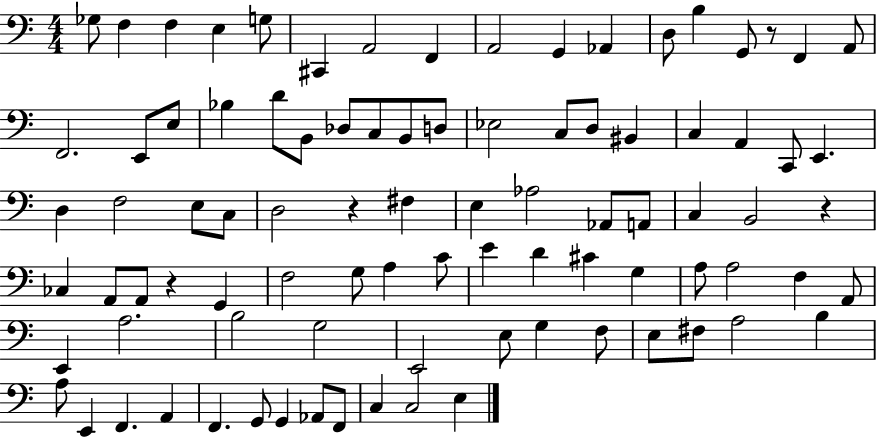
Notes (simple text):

Gb3/e F3/q F3/q E3/q G3/e C#2/q A2/h F2/q A2/h G2/q Ab2/q D3/e B3/q G2/e R/e F2/q A2/e F2/h. E2/e E3/e Bb3/q D4/e B2/e Db3/e C3/e B2/e D3/e Eb3/h C3/e D3/e B#2/q C3/q A2/q C2/e E2/q. D3/q F3/h E3/e C3/e D3/h R/q F#3/q E3/q Ab3/h Ab2/e A2/e C3/q B2/h R/q Cb3/q A2/e A2/e R/q G2/q F3/h G3/e A3/q C4/e E4/q D4/q C#4/q G3/q A3/e A3/h F3/q A2/e E2/q A3/h. B3/h G3/h E2/h E3/e G3/q F3/e E3/e F#3/e A3/h B3/q A3/e E2/q F2/q. A2/q F2/q. G2/e G2/q Ab2/e F2/e C3/q C3/h E3/q